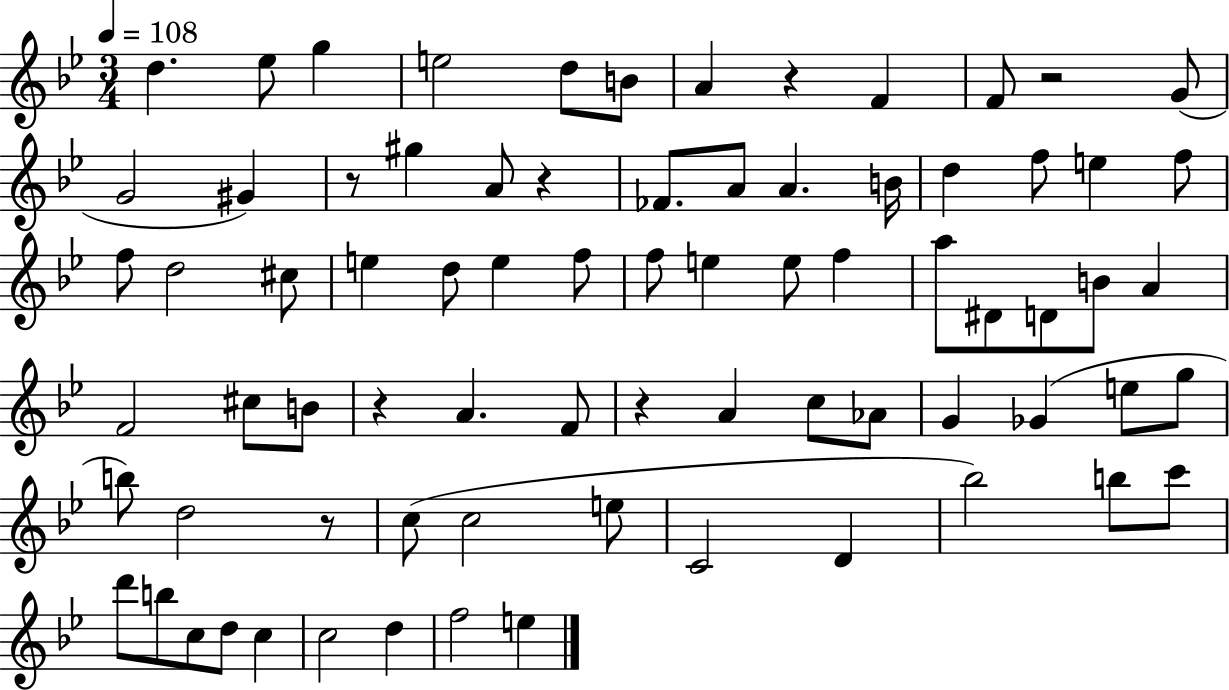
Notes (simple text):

D5/q. Eb5/e G5/q E5/h D5/e B4/e A4/q R/q F4/q F4/e R/h G4/e G4/h G#4/q R/e G#5/q A4/e R/q Fb4/e. A4/e A4/q. B4/s D5/q F5/e E5/q F5/e F5/e D5/h C#5/e E5/q D5/e E5/q F5/e F5/e E5/q E5/e F5/q A5/e D#4/e D4/e B4/e A4/q F4/h C#5/e B4/e R/q A4/q. F4/e R/q A4/q C5/e Ab4/e G4/q Gb4/q E5/e G5/e B5/e D5/h R/e C5/e C5/h E5/e C4/h D4/q Bb5/h B5/e C6/e D6/e B5/e C5/e D5/e C5/q C5/h D5/q F5/h E5/q